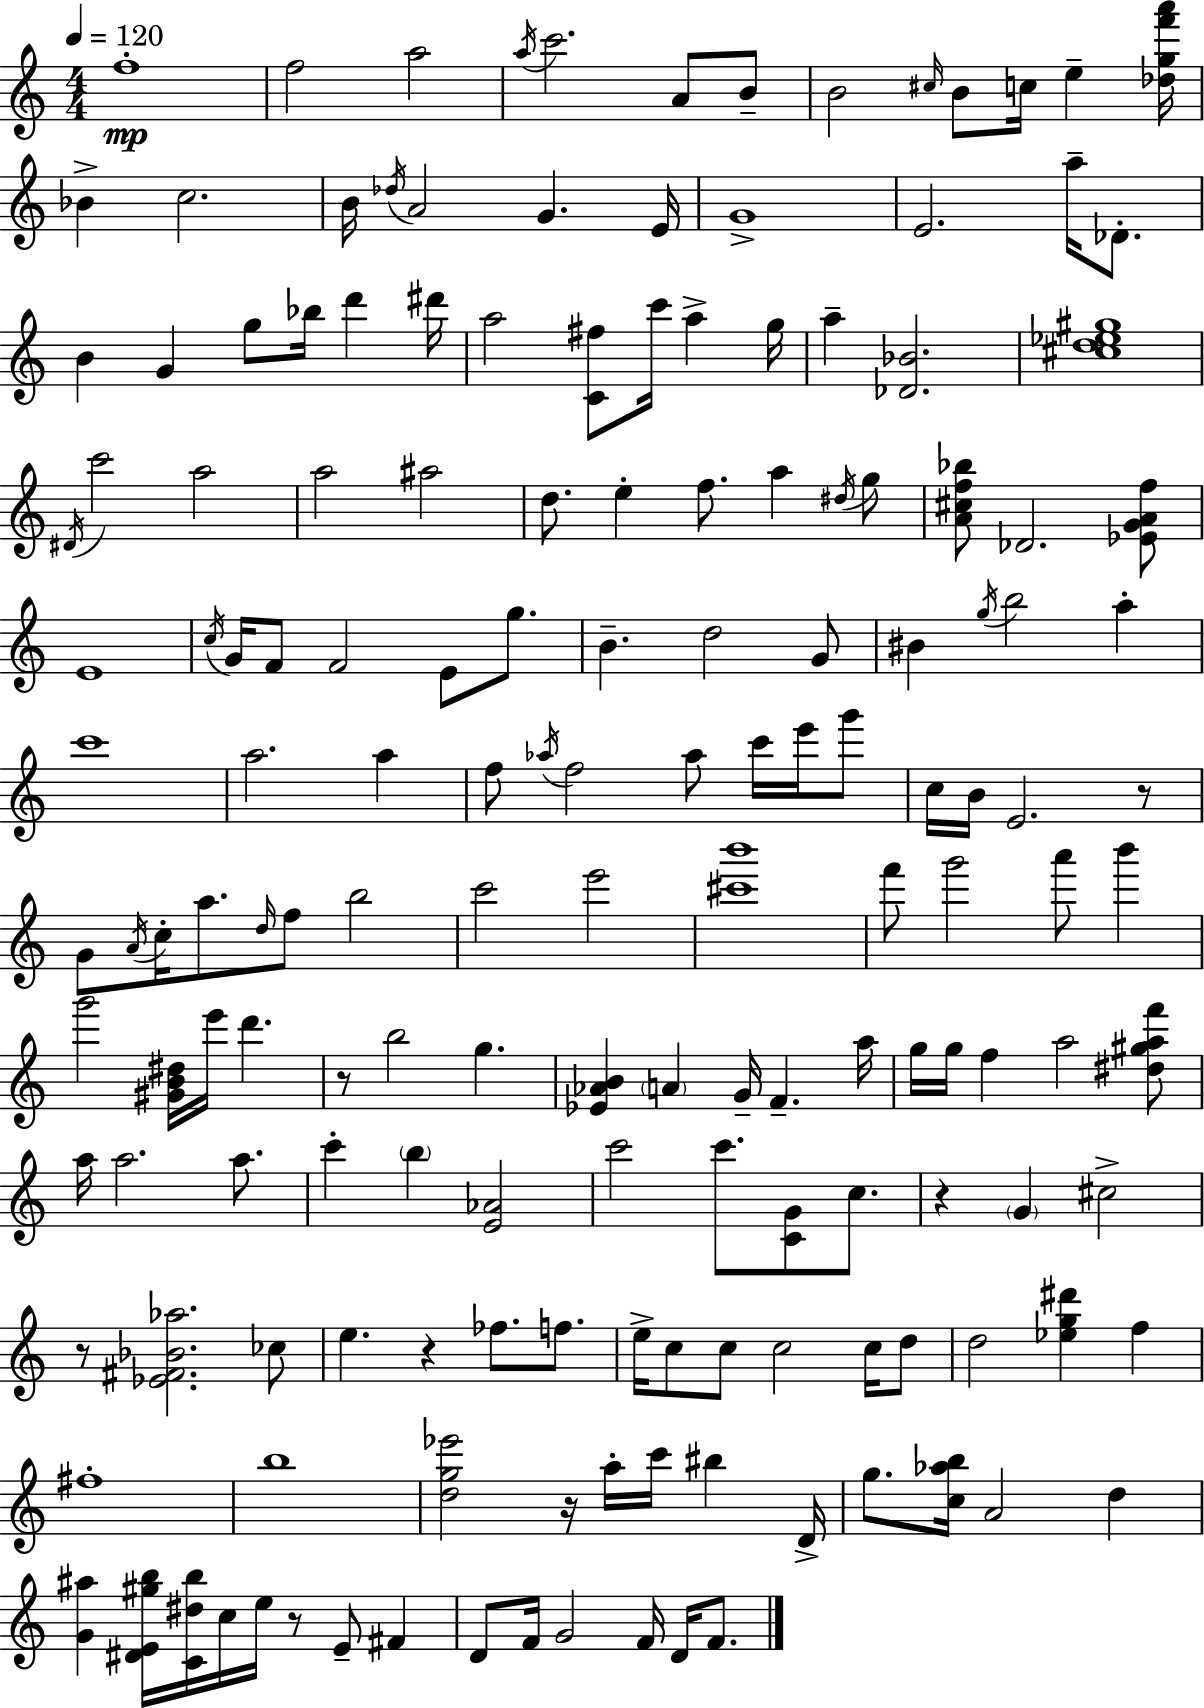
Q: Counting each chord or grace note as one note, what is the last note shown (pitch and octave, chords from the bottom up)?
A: F4